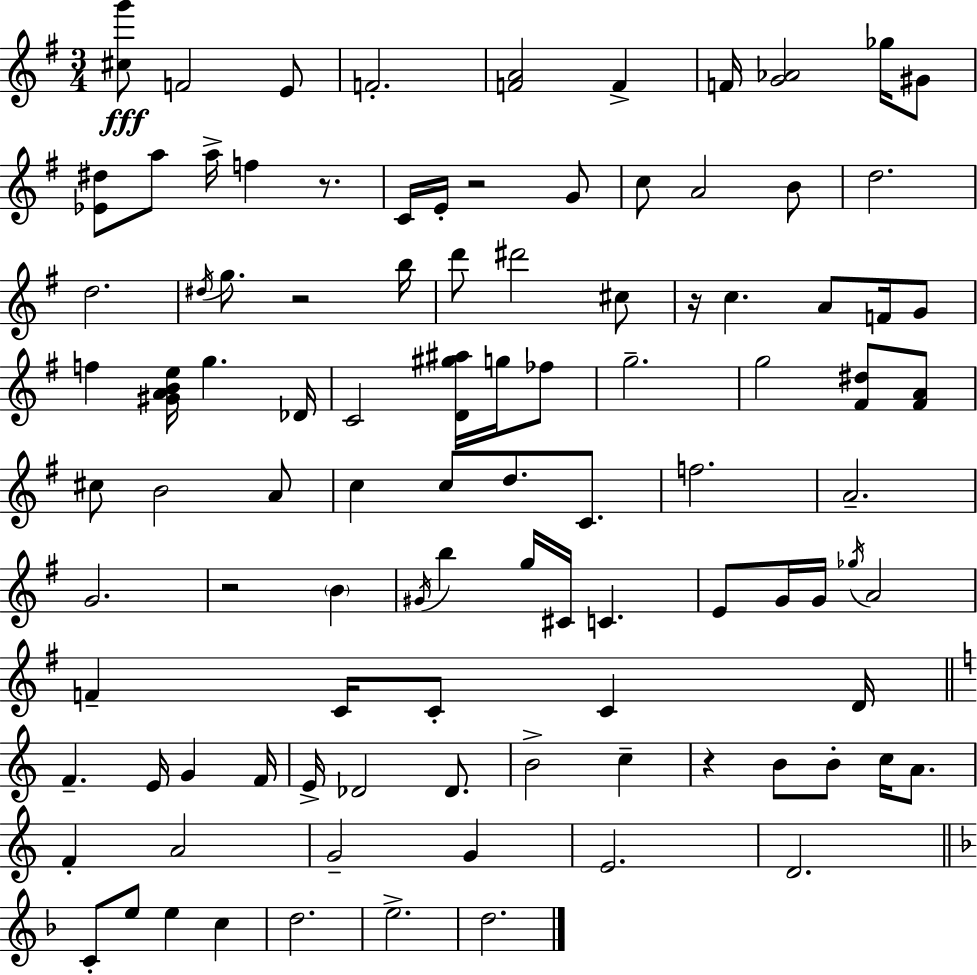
{
  \clef treble
  \numericTimeSignature
  \time 3/4
  \key e \minor
  <cis'' g'''>8\fff f'2 e'8 | f'2.-. | <f' a'>2 f'4-> | f'16 <g' aes'>2 ges''16 gis'8 | \break <ees' dis''>8 a''8 a''16-> f''4 r8. | c'16 e'16-. r2 g'8 | c''8 a'2 b'8 | d''2. | \break d''2. | \acciaccatura { dis''16 } g''8. r2 b''16 | d'''8 dis'''2 cis''8 | r16 c''4. a'8 f'16 g'8 | \break f''4 <gis' a' b' e''>16 g''4. des'16 | c'2 <d' gis'' ais''>16 g''16 fes''8 | g''2.-- | g''2 <fis' dis''>8 <fis' a'>8 | \break cis''8 b'2 a'8 | c''4 c''8 d''8. c'8. | f''2. | a'2.-- | \break g'2. | r2 \parenthesize b'4 | \acciaccatura { gis'16 } b''4 g''16 cis'16 c'4. | e'8 g'16 g'16 \acciaccatura { ges''16 } a'2 | \break f'4-- c'16 c'8-. c'4 d'16 | \bar "||" \break \key c \major f'4.-- e'16 g'4 f'16 | e'16-> des'2 des'8. | b'2-> c''4-- | r4 b'8 b'8-. c''16 a'8. | \break f'4-. a'2 | g'2-- g'4 | e'2. | d'2. | \break \bar "||" \break \key f \major c'8-. e''8 e''4 c''4 | d''2. | e''2.-> | d''2. | \break \bar "|."
}